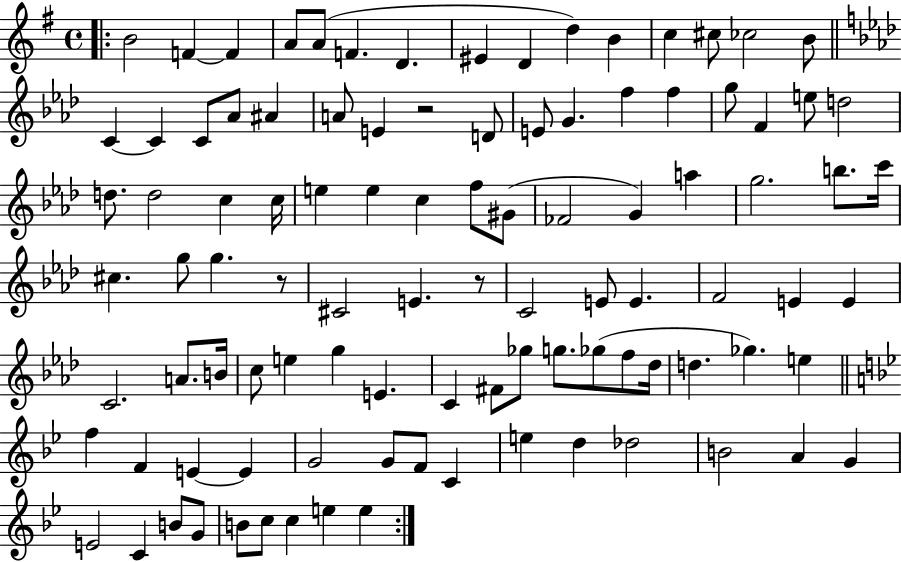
X:1
T:
M:C
L:1/8
K:G
|: B4 =F2- =F2 | A (A =F3 D3 | ^E2 D2 d2) B2 | c2 ^c _c4 B ||
K:Fm
C2- C2 C A ^A2 | =A =E2 z4 =D | =E G3 f2 f2 | g F2 =e =d4 |
=d3/2 =d4 c2 c/2 | =e2 =e2 c2 f (^G | _F4 G2) =a2 | g6 =b3/2 c'/2 |
^c3 g g3 z | ^C4 =E3 z | C4 =E =E3 | F4 =E2 =E2 |
C6 =A3/2 =B/2 | c =e2 g2 =E3 | C2 ^F _g =g3/2 (_g =f d/2 | =d3 _g3) =e2 ||
K:Gm
f2 F2 =E2- =E2 | G4 G F C2 | =e2 d2 _d4 | =B4 A2 G2 |
=E4 C2 =B G | =B c c2 =e2 =e2 :|